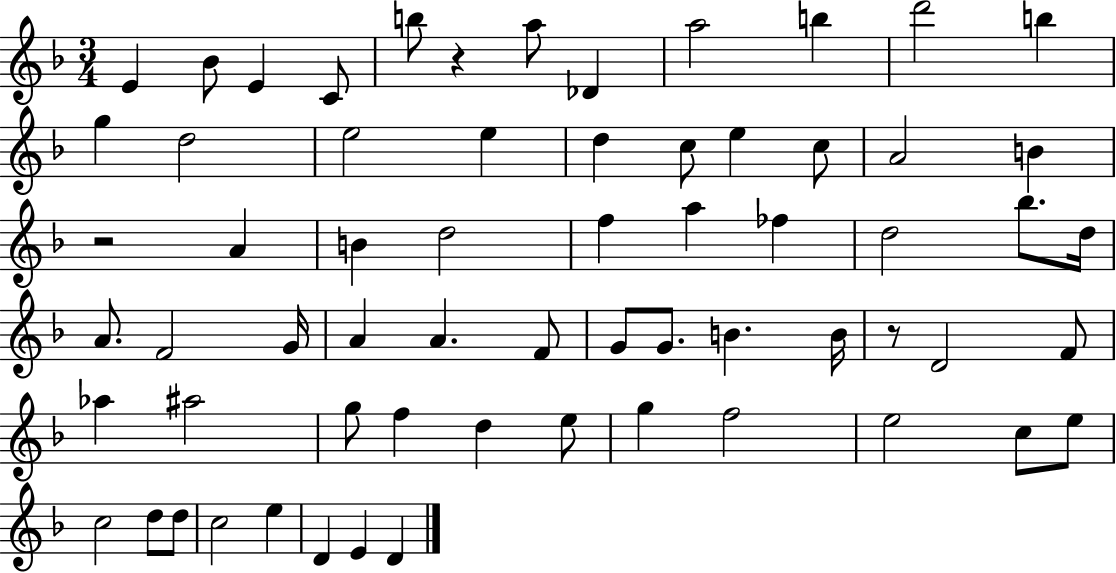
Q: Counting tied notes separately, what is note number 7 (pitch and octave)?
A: Db4